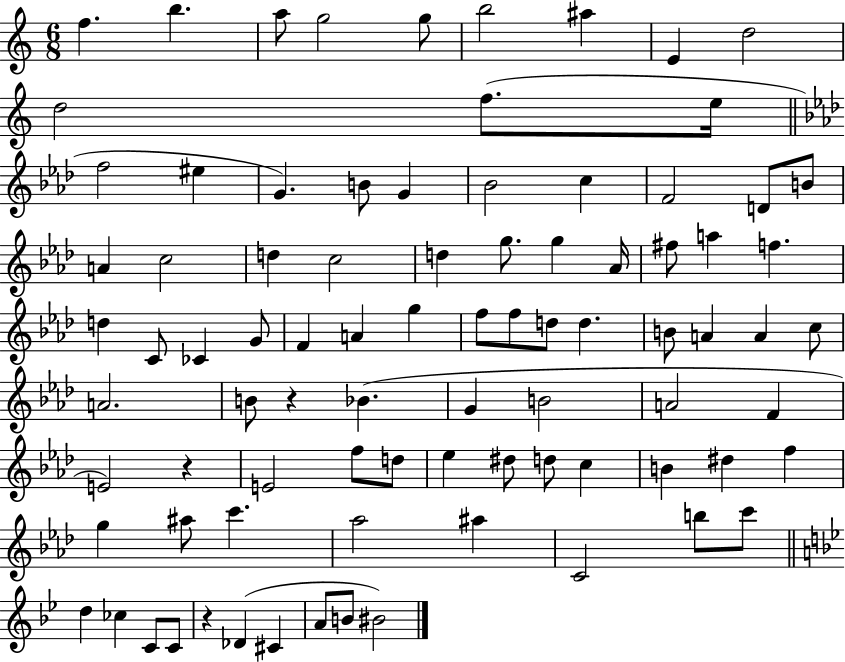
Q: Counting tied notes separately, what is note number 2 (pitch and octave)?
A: B5